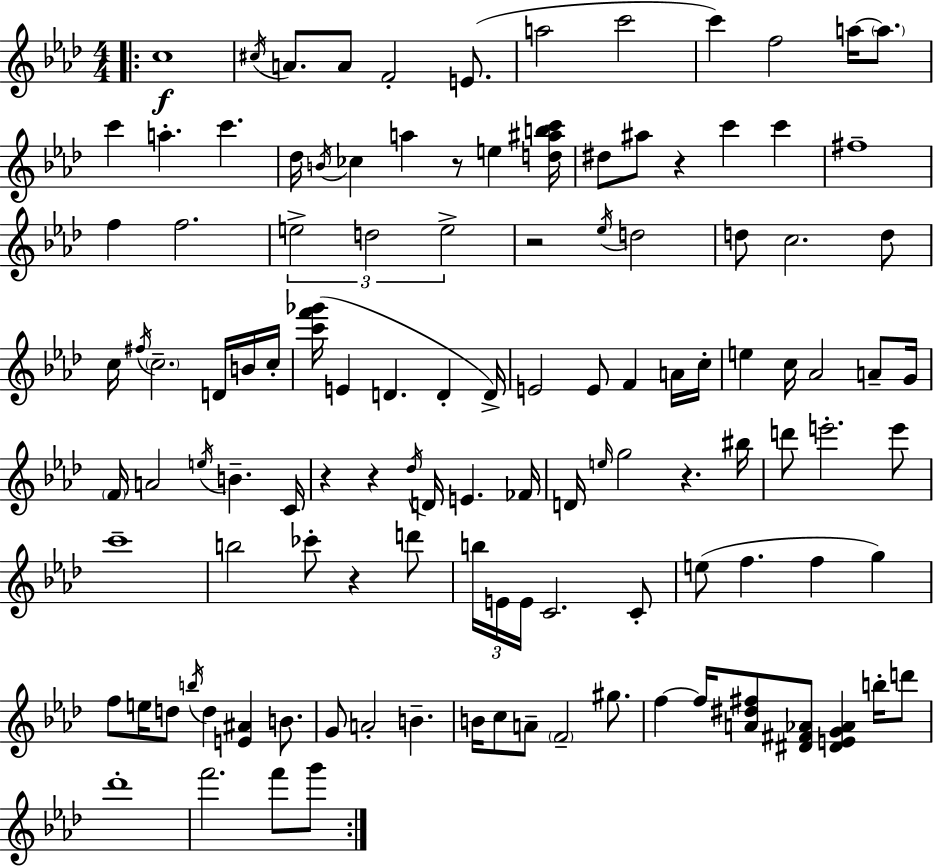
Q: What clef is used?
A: treble